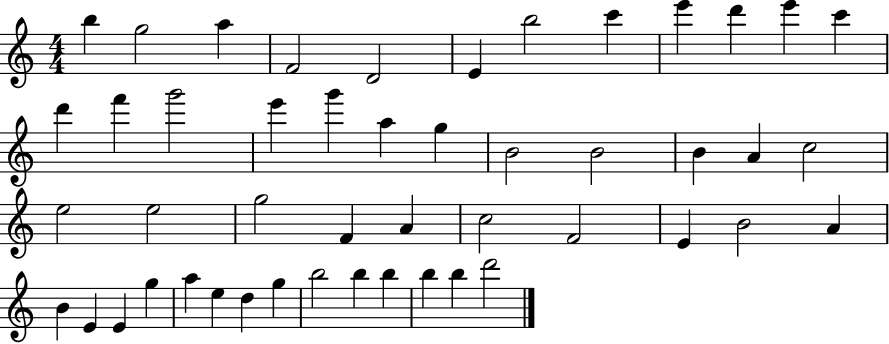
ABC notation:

X:1
T:
M:4/4
L:1/8
K:C
b2 g4 a2 | F4 D4 | E2 b4 c'2 | e'2 d'2 e'2 c'2 |
d'2 f'2 g'4 | e'2 g'2 a2 g2 | B4 B4 | B2 A2 c4 |
e4 e4 | g4 F2 A2 | c4 F4 | E2 B4 A2 |
B2 E2 E2 g2 | a2 e2 d2 g2 | b4 b2 b2 | b2 b2 d'4 |]